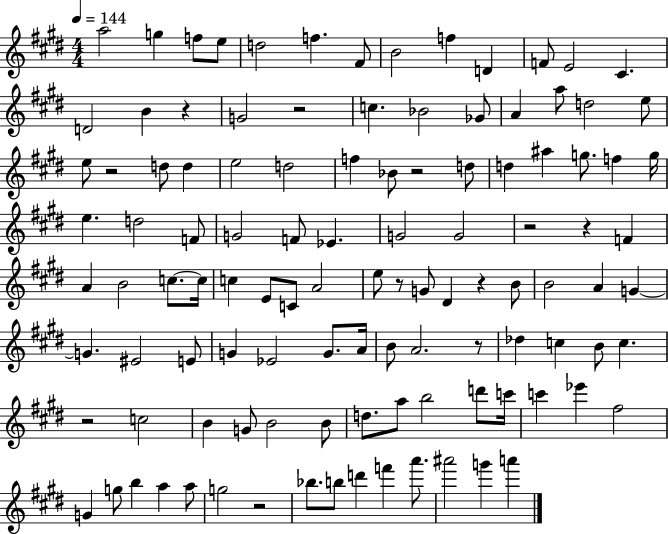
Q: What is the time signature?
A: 4/4